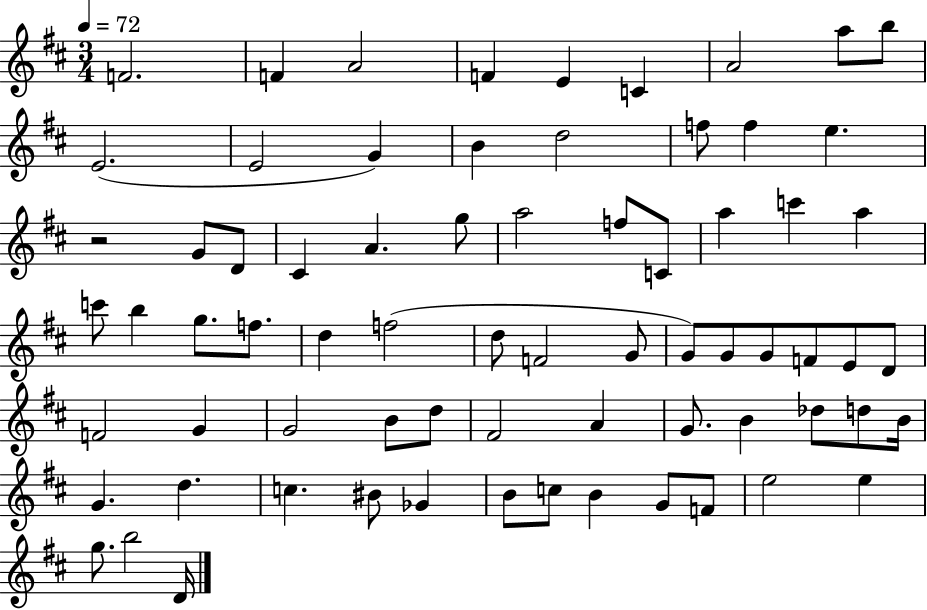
X:1
T:
M:3/4
L:1/8
Q:1/4=72
K:D
=F6 | =F2 A4 | =F2 E2 =C2 | A4 a b |
(E6 | E4 G2) | B2 d4 | =f =f2 e3 |
z4 G D | C2 A3 g | a4 =f =C | a2 =c'2 a2 |
=c' b2 g3/2 =f3/2 | d2 (=f4 | d =F4 G | G) G G =F E D |
=F4 G2 | G4 B d | F4 A2 | G3/2 B2 _d =d B/2 |
G3 d3 | =c3 ^B _G2 | B =c B2 G =F | e4 e2 |
g3/2 b4 D/2 |]